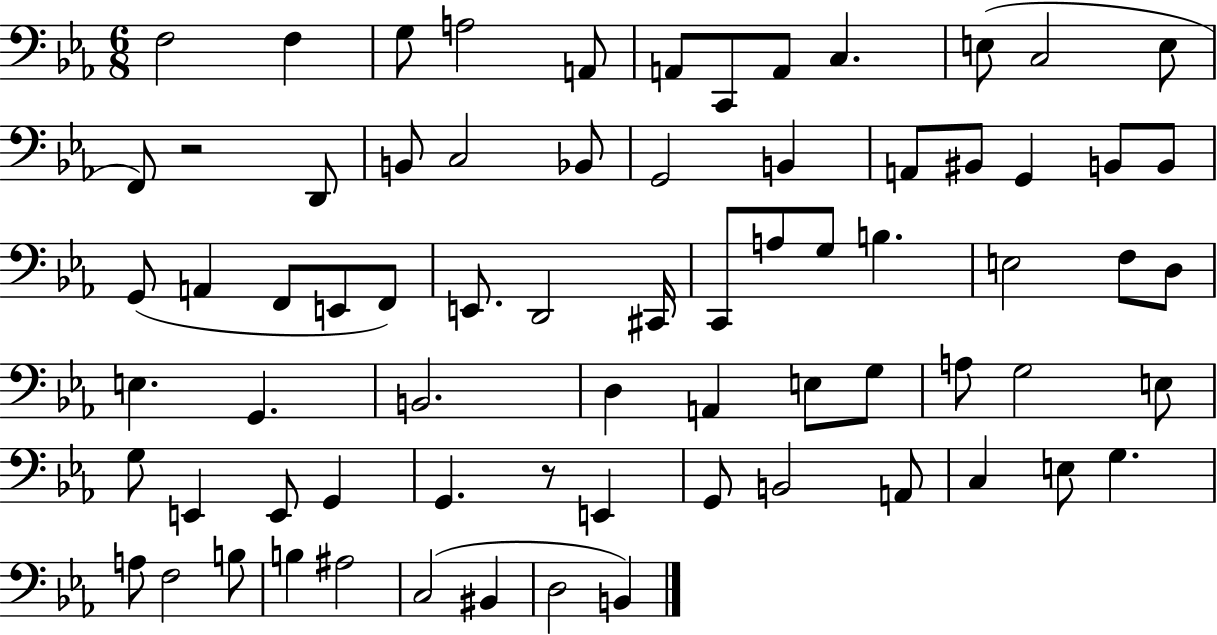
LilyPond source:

{
  \clef bass
  \numericTimeSignature
  \time 6/8
  \key ees \major
  f2 f4 | g8 a2 a,8 | a,8 c,8 a,8 c4. | e8( c2 e8 | \break f,8) r2 d,8 | b,8 c2 bes,8 | g,2 b,4 | a,8 bis,8 g,4 b,8 b,8 | \break g,8( a,4 f,8 e,8 f,8) | e,8. d,2 cis,16 | c,8 a8 g8 b4. | e2 f8 d8 | \break e4. g,4. | b,2. | d4 a,4 e8 g8 | a8 g2 e8 | \break g8 e,4 e,8 g,4 | g,4. r8 e,4 | g,8 b,2 a,8 | c4 e8 g4. | \break a8 f2 b8 | b4 ais2 | c2( bis,4 | d2 b,4) | \break \bar "|."
}